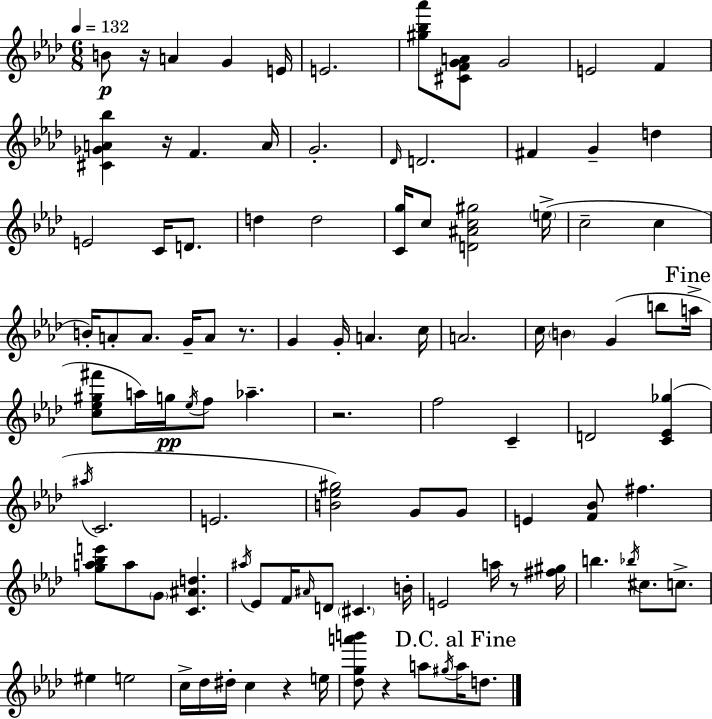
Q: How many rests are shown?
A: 7